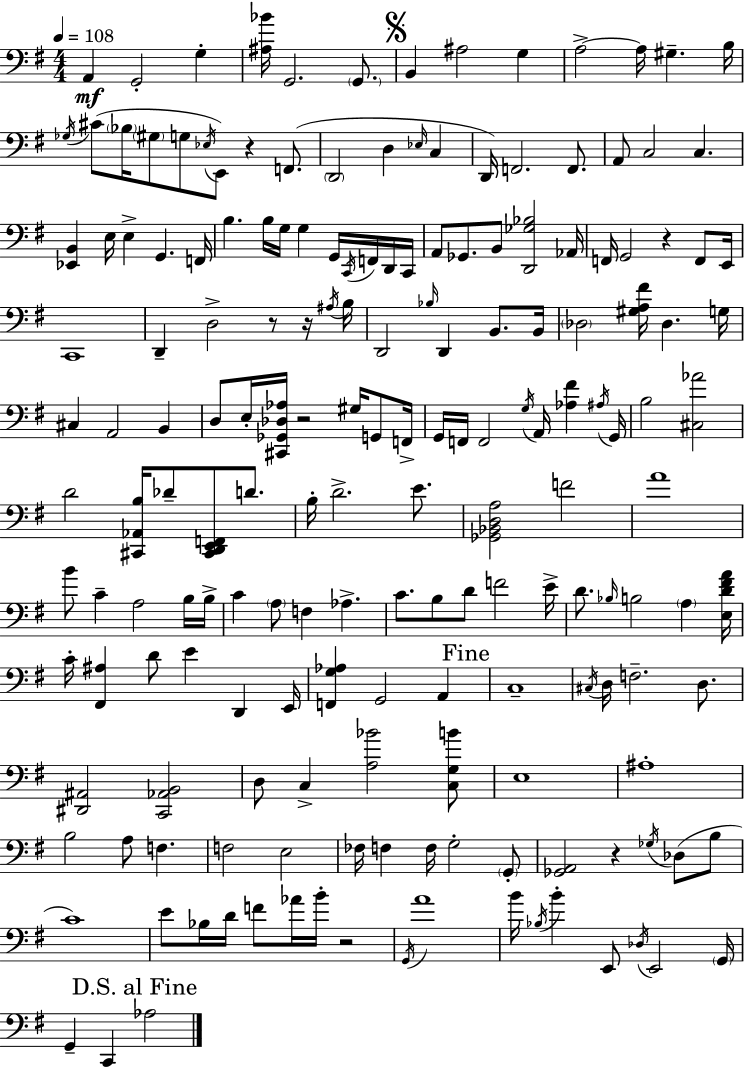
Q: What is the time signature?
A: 4/4